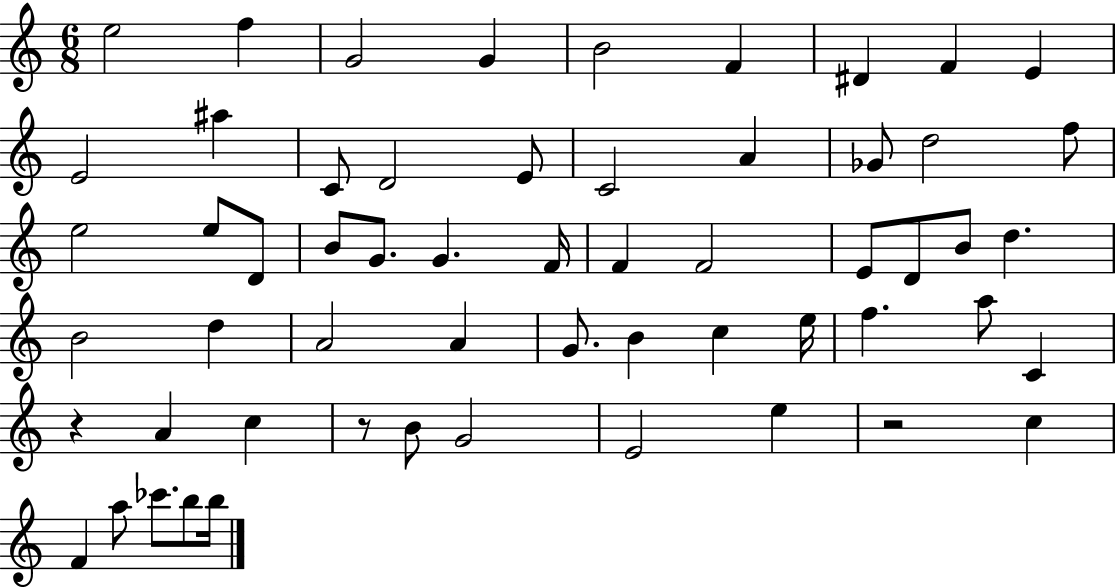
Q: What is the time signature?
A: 6/8